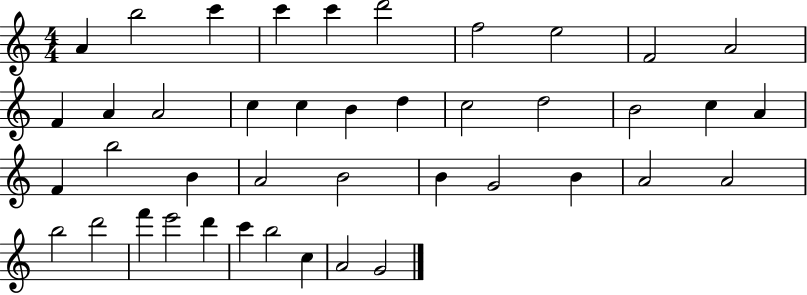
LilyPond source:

{
  \clef treble
  \numericTimeSignature
  \time 4/4
  \key c \major
  a'4 b''2 c'''4 | c'''4 c'''4 d'''2 | f''2 e''2 | f'2 a'2 | \break f'4 a'4 a'2 | c''4 c''4 b'4 d''4 | c''2 d''2 | b'2 c''4 a'4 | \break f'4 b''2 b'4 | a'2 b'2 | b'4 g'2 b'4 | a'2 a'2 | \break b''2 d'''2 | f'''4 e'''2 d'''4 | c'''4 b''2 c''4 | a'2 g'2 | \break \bar "|."
}